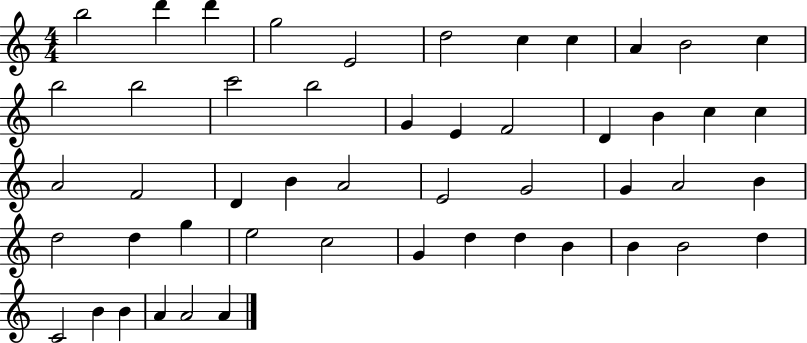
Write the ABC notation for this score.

X:1
T:
M:4/4
L:1/8
K:C
b4 d'2 d'2 | g4 E4 | d4 c2 c2 | A2 B4 c2 |
b4 b4 | c'4 b4 | G2 E2 F4 | D2 B2 c2 c2 |
A4 F4 | D2 B2 A4 | E4 G4 | G2 A4 B2 |
d4 d2 g2 | e4 c4 | G2 d2 d2 B2 | B2 B4 d2 |
C4 B2 B2 | A2 A4 A2 |]